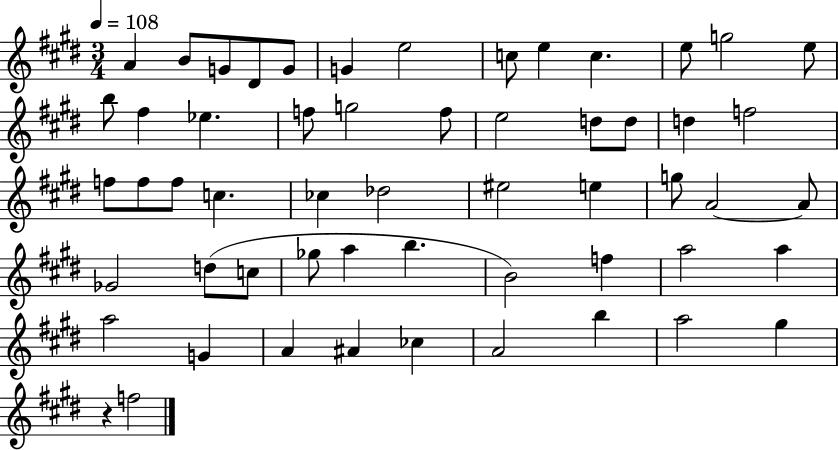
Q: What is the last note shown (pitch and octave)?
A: F5